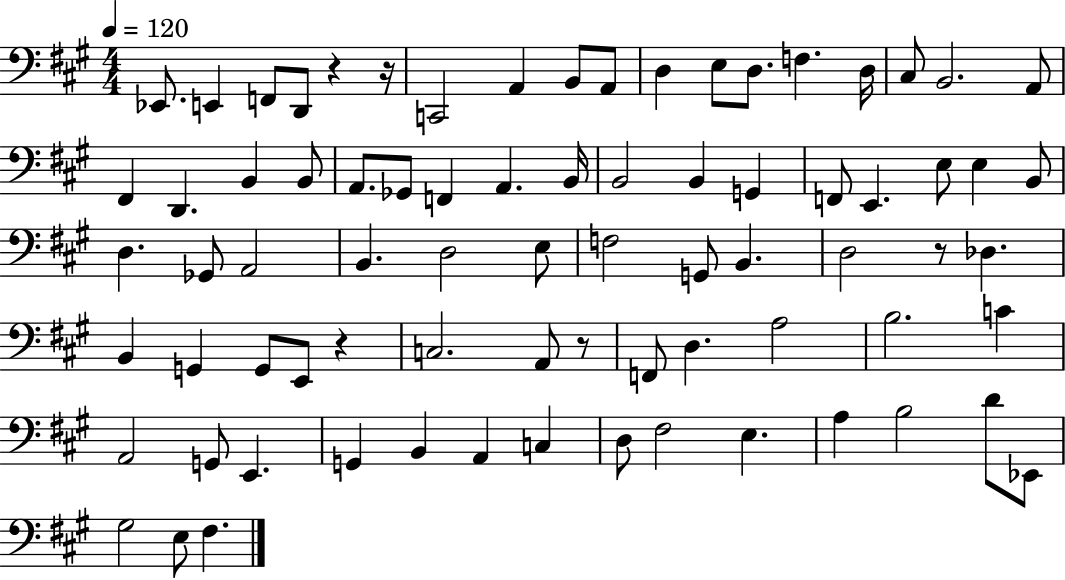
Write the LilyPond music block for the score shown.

{
  \clef bass
  \numericTimeSignature
  \time 4/4
  \key a \major
  \tempo 4 = 120
  ees,8. e,4 f,8 d,8 r4 r16 | c,2 a,4 b,8 a,8 | d4 e8 d8. f4. d16 | cis8 b,2. a,8 | \break fis,4 d,4. b,4 b,8 | a,8. ges,8 f,4 a,4. b,16 | b,2 b,4 g,4 | f,8 e,4. e8 e4 b,8 | \break d4. ges,8 a,2 | b,4. d2 e8 | f2 g,8 b,4. | d2 r8 des4. | \break b,4 g,4 g,8 e,8 r4 | c2. a,8 r8 | f,8 d4. a2 | b2. c'4 | \break a,2 g,8 e,4. | g,4 b,4 a,4 c4 | d8 fis2 e4. | a4 b2 d'8 ees,8 | \break gis2 e8 fis4. | \bar "|."
}